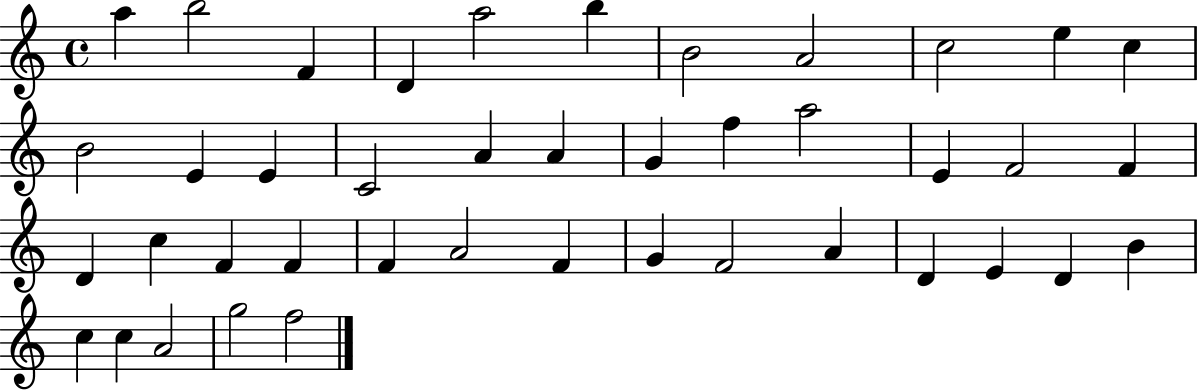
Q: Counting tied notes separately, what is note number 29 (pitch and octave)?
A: A4